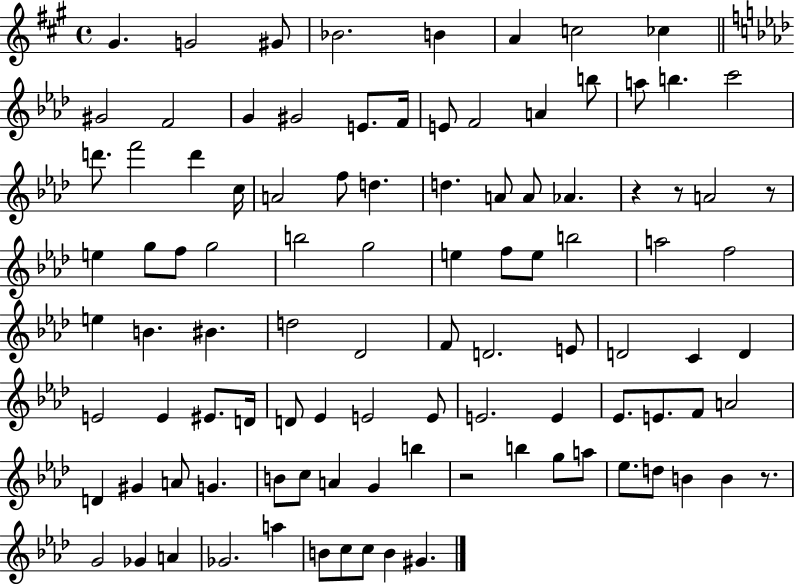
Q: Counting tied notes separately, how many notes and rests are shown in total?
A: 101